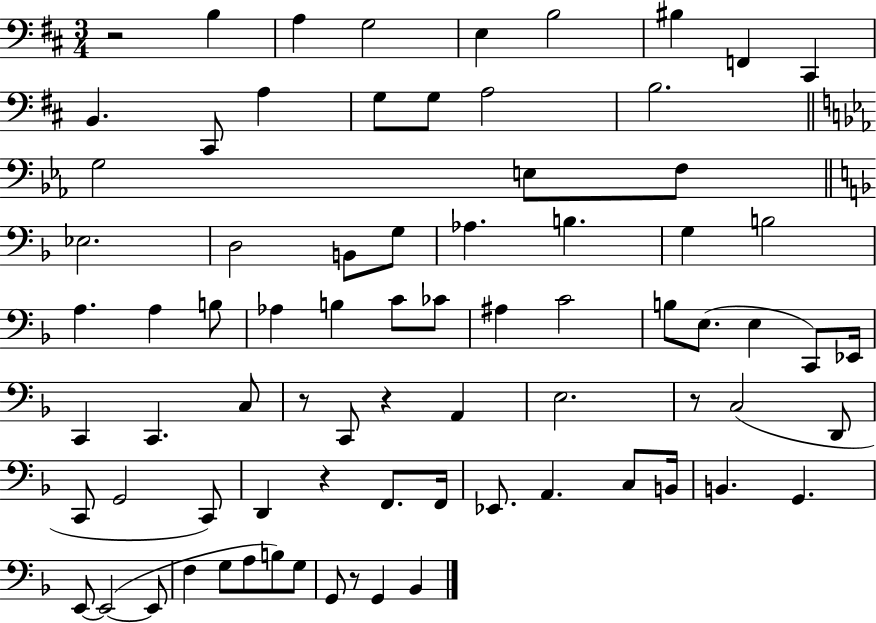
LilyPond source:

{
  \clef bass
  \numericTimeSignature
  \time 3/4
  \key d \major
  r2 b4 | a4 g2 | e4 b2 | bis4 f,4 cis,4 | \break b,4. cis,8 a4 | g8 g8 a2 | b2. | \bar "||" \break \key ees \major g2 e8 f8 | \bar "||" \break \key f \major ees2. | d2 b,8 g8 | aes4. b4. | g4 b2 | \break a4. a4 b8 | aes4 b4 c'8 ces'8 | ais4 c'2 | b8 e8.( e4 c,8) ees,16 | \break c,4 c,4. c8 | r8 c,8 r4 a,4 | e2. | r8 c2( d,8 | \break c,8 g,2 c,8) | d,4 r4 f,8. f,16 | ees,8. a,4. c8 b,16 | b,4. g,4. | \break e,8~ e,2~( e,8 | f4 g8 a8 b8) g8 | g,8 r8 g,4 bes,4 | \bar "|."
}